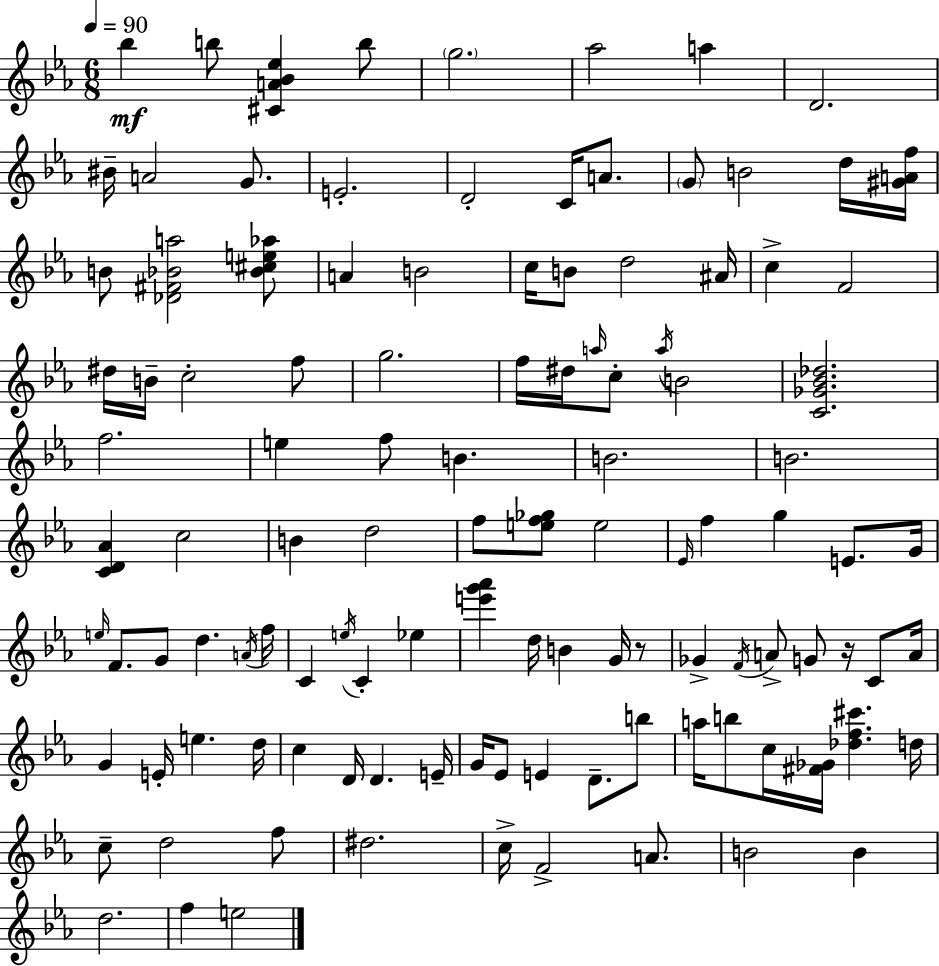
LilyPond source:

{
  \clef treble
  \numericTimeSignature
  \time 6/8
  \key ees \major
  \tempo 4 = 90
  bes''4\mf b''8 <cis' a' bes' ees''>4 b''8 | \parenthesize g''2. | aes''2 a''4 | d'2. | \break bis'16-- a'2 g'8. | e'2.-. | d'2-. c'16 a'8. | \parenthesize g'8 b'2 d''16 <gis' a' f''>16 | \break b'8 <des' fis' bes' a''>2 <bes' cis'' e'' aes''>8 | a'4 b'2 | c''16 b'8 d''2 ais'16 | c''4-> f'2 | \break dis''16 b'16-- c''2-. f''8 | g''2. | f''16 dis''16 \grace { a''16 } c''8-. \acciaccatura { a''16 } b'2 | <c' ges' bes' des''>2. | \break f''2. | e''4 f''8 b'4. | b'2. | b'2. | \break <c' d' aes'>4 c''2 | b'4 d''2 | f''8 <e'' f'' ges''>8 e''2 | \grace { ees'16 } f''4 g''4 e'8. g'16 | \break \grace { e''16 } f'8. g'8 d''4. \acciaccatura { a'16 } f''16 | c'4 \acciaccatura { e''16 } c'4-. ees''4 | <e''' g''' aes'''>4 d''16 b'4 g'16 r8 | ges'4-> \acciaccatura { f'16 } a'8-> g'8 r16 c'8 a'16 | \break g'4 e'16-. e''4. d''16 | c''4 d'16 d'4. e'16-- | g'16 ees'8 e'4 d'8.-- b''8 | a''16 b''8 c''16 <fis' ges'>16 <des'' f'' cis'''>4. d''16 | \break c''8-- d''2 f''8 | dis''2. | c''16-> f'2-> a'8. | b'2 b'4 | \break d''2. | f''4 e''2 | \bar "|."
}